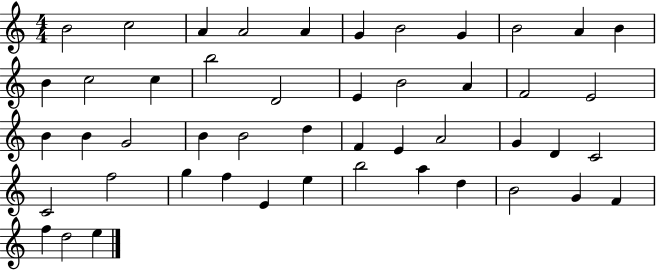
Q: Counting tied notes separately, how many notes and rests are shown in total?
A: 48